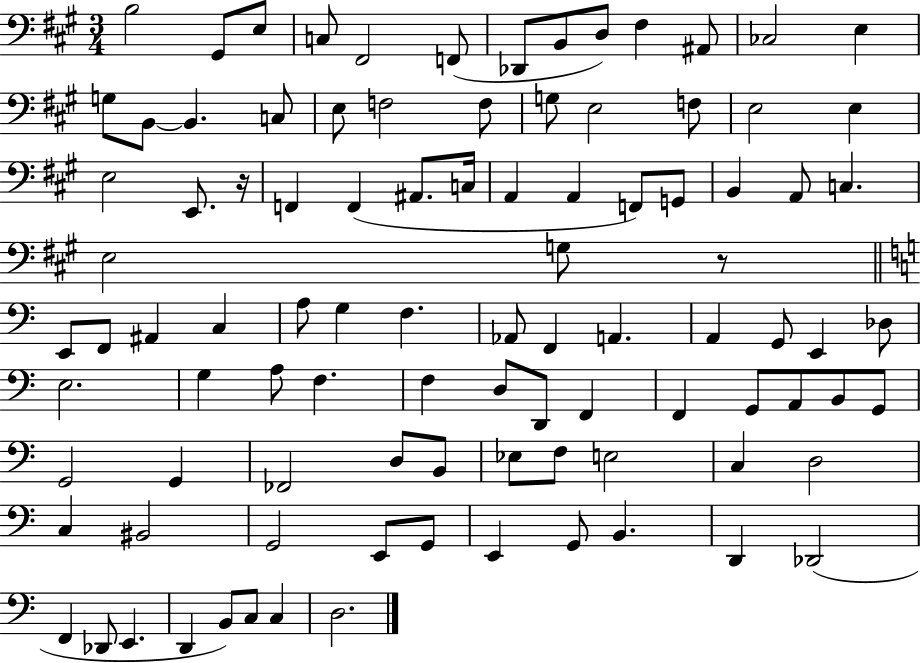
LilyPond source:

{
  \clef bass
  \numericTimeSignature
  \time 3/4
  \key a \major
  b2 gis,8 e8 | c8 fis,2 f,8( | des,8 b,8 d8) fis4 ais,8 | ces2 e4 | \break g8 b,8~ b,4. c8 | e8 f2 f8 | g8 e2 f8 | e2 e4 | \break e2 e,8. r16 | f,4 f,4( ais,8. c16 | a,4 a,4 f,8) g,8 | b,4 a,8 c4. | \break e2 g8 r8 | \bar "||" \break \key a \minor e,8 f,8 ais,4 c4 | a8 g4 f4. | aes,8 f,4 a,4. | a,4 g,8 e,4 des8 | \break e2. | g4 a8 f4. | f4 d8 d,8 f,4 | f,4 g,8 a,8 b,8 g,8 | \break g,2 g,4 | fes,2 d8 b,8 | ees8 f8 e2 | c4 d2 | \break c4 bis,2 | g,2 e,8 g,8 | e,4 g,8 b,4. | d,4 des,2( | \break f,4 des,8 e,4. | d,4 b,8) c8 c4 | d2. | \bar "|."
}